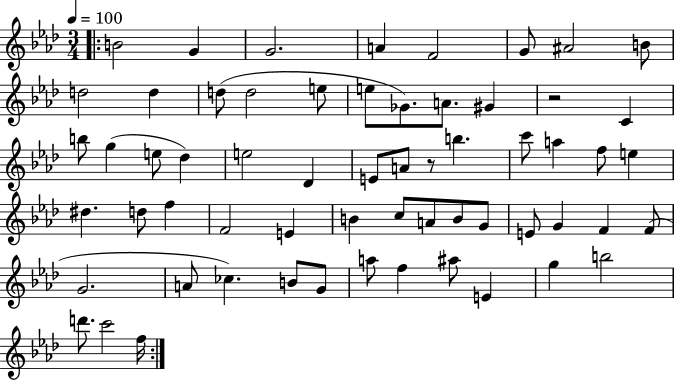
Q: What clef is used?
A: treble